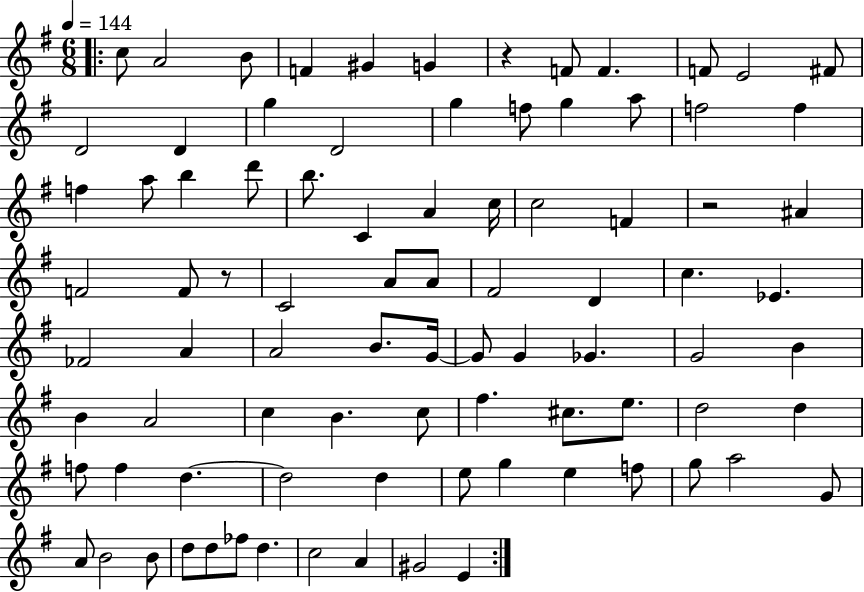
{
  \clef treble
  \numericTimeSignature
  \time 6/8
  \key g \major
  \tempo 4 = 144
  \repeat volta 2 { \bar ".|:" c''8 a'2 b'8 | f'4 gis'4 g'4 | r4 f'8 f'4. | f'8 e'2 fis'8 | \break d'2 d'4 | g''4 d'2 | g''4 f''8 g''4 a''8 | f''2 f''4 | \break f''4 a''8 b''4 d'''8 | b''8. c'4 a'4 c''16 | c''2 f'4 | r2 ais'4 | \break f'2 f'8 r8 | c'2 a'8 a'8 | fis'2 d'4 | c''4. ees'4. | \break fes'2 a'4 | a'2 b'8. g'16~ | g'8 g'4 ges'4. | g'2 b'4 | \break b'4 a'2 | c''4 b'4. c''8 | fis''4. cis''8. e''8. | d''2 d''4 | \break f''8 f''4 d''4.~ | d''2 d''4 | e''8 g''4 e''4 f''8 | g''8 a''2 g'8 | \break a'8 b'2 b'8 | d''8 d''8 fes''8 d''4. | c''2 a'4 | gis'2 e'4 | \break }
}